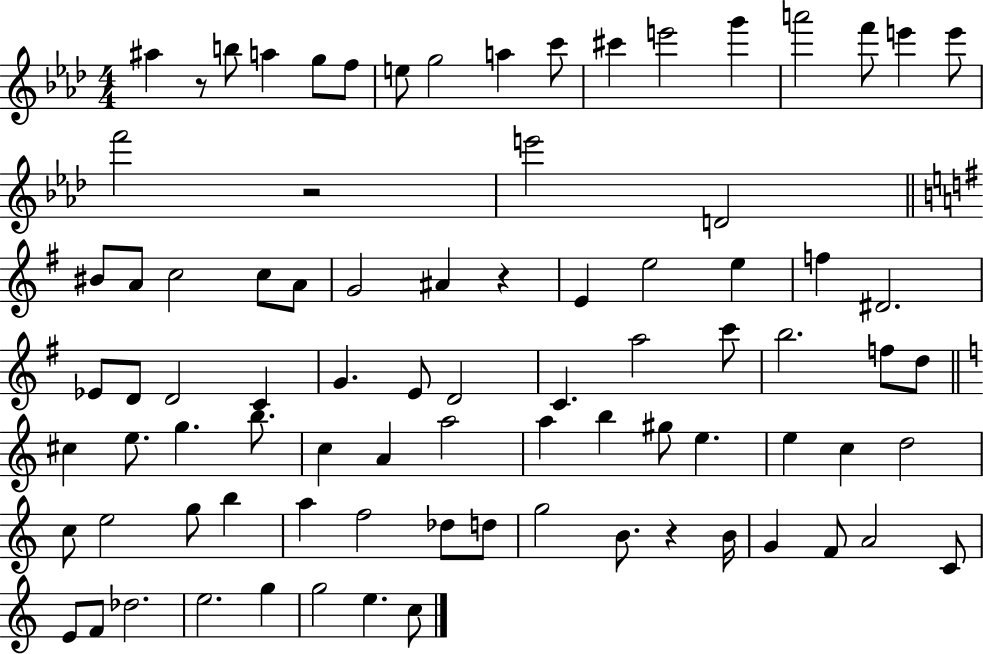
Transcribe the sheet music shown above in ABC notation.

X:1
T:
M:4/4
L:1/8
K:Ab
^a2 z =b =a2 g f | =e g4 =a2 c' | ^c'2 =e'4 g'2 | =a'4 f' =e'2 =e' |
f'4 z4 | =e'4 =D4 ||
K:Em
^B A c4 c A | G4 ^A2 z2 | E2 e4 e2 | =f2 ^D6 |
_E D D4 C2 | G3 E D4 | C3 a4 c' | b6 =f d ||
K:C
^c2 e3/2 g3 b3/2 | c2 A2 a4 | a2 b2 ^g e3 | e2 c2 d4 |
c e4 g b2 | a2 f4 _d =d | g4 B3/2 z2 B/2 | G2 F A4 C |
E F _d6 | e6 g2 | g4 e3 c |]